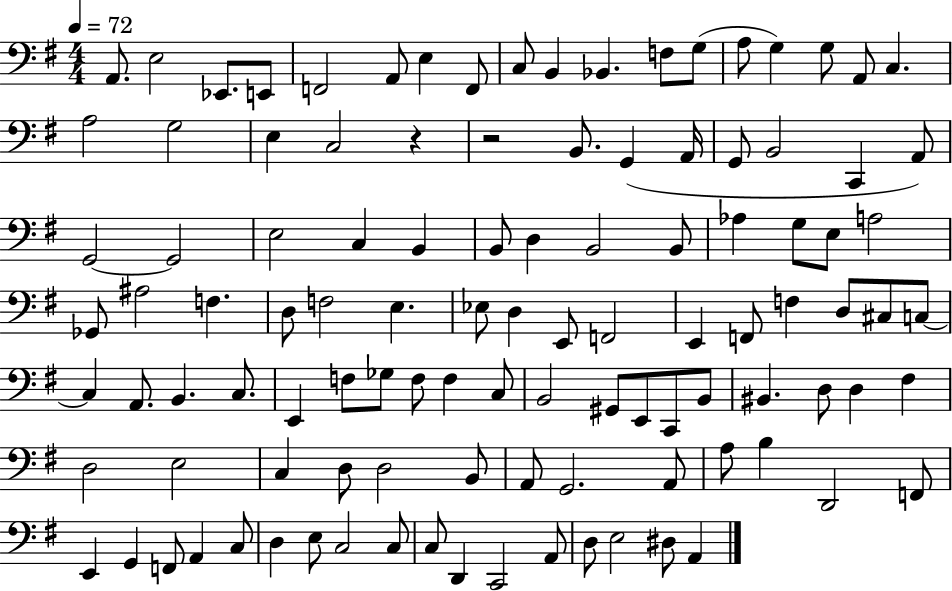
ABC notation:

X:1
T:
M:4/4
L:1/8
Q:1/4=72
K:G clef=bass
A,,3/2 E,4 _E,,3/2 =E,, | =F,,4 A,, E,2 =F,, | C, B,,2 _B,,3 =F, (G, | A, G,2) G, A,, C,3 |
A,4 G,4 | E,2 C,4 z2 | z4 B,,3/2 (G,,2 A,,/2 | G,, B,,4 C,,2 A,,) |
G,,4- G,,4 | E,4 C,2 B,,2 | B,, D,2 B,,4 B,, | _A,2 G, E, =A,4 |
_G,, ^A,4 =F,3 | D, =F,4 E,3 | _E, D,2 =E,, =F,,4 | E,,2 =F,, =F,2 D, ^C, =C,- |
C,2 A,,3/2 B,,3 C,3/2 | E,,2 =F, _G, =F, =F,2 C, | B,,4 ^G,, E,, C,, B,, | ^B,,3 D, D,2 F,2 |
D,4 E,4 | C,2 D, D,4 B,, | A,, G,,6 A,, | A, B,2 D,,4 =F,, |
E,,2 G,,2 =F,, A,,2 C, | D,2 E, C,4 C, | C, D,,2 C,,4 A,, | D, E,4 ^D, A,,2 |]